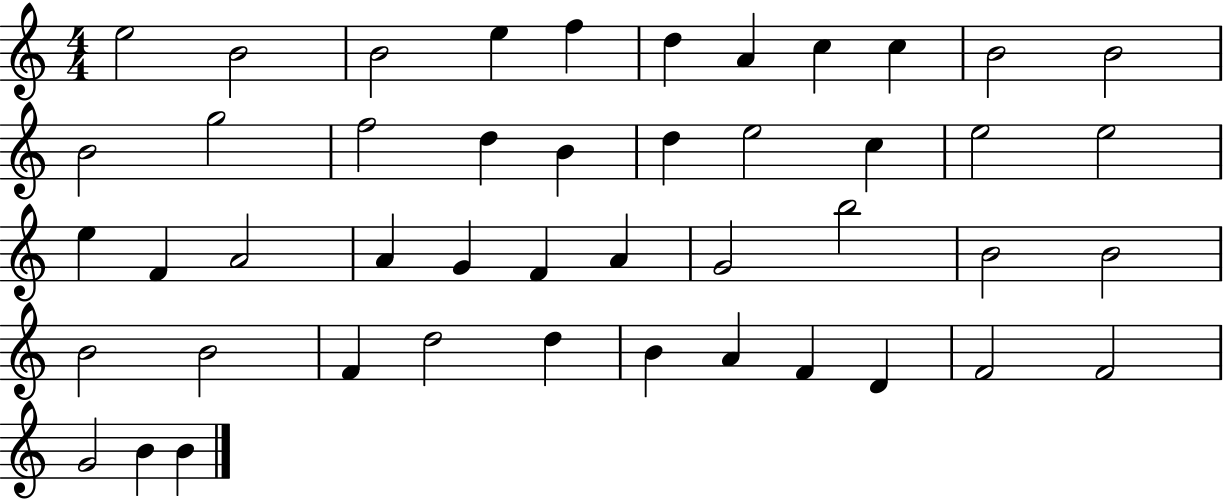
{
  \clef treble
  \numericTimeSignature
  \time 4/4
  \key c \major
  e''2 b'2 | b'2 e''4 f''4 | d''4 a'4 c''4 c''4 | b'2 b'2 | \break b'2 g''2 | f''2 d''4 b'4 | d''4 e''2 c''4 | e''2 e''2 | \break e''4 f'4 a'2 | a'4 g'4 f'4 a'4 | g'2 b''2 | b'2 b'2 | \break b'2 b'2 | f'4 d''2 d''4 | b'4 a'4 f'4 d'4 | f'2 f'2 | \break g'2 b'4 b'4 | \bar "|."
}